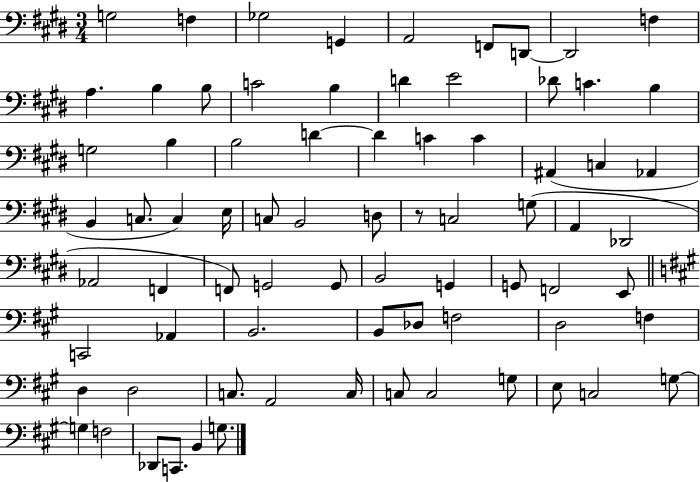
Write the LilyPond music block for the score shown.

{
  \clef bass
  \numericTimeSignature
  \time 3/4
  \key e \major
  g2 f4 | ges2 g,4 | a,2 f,8 d,8~ | d,2 f4 | \break a4. b4 b8 | c'2 b4 | d'4 e'2 | des'8 c'4. b4 | \break g2 b4 | b2 d'4~ | d'4 c'4 c'4 | ais,4( c4 aes,4 | \break b,4 c8. c4) e16 | c8 b,2 d8 | r8 c2 g8( | a,4 des,2 | \break aes,2 f,4 | f,8) g,2 g,8 | b,2 g,4 | g,8 f,2 e,8 | \break \bar "||" \break \key a \major c,2 aes,4 | b,2. | b,8 des8 f2 | d2 f4 | \break d4 d2 | c8. a,2 c16 | c8 c2 g8 | e8 c2 g8~ | \break g4 f2 | des,8 c,8. b,4 g8. | \bar "|."
}